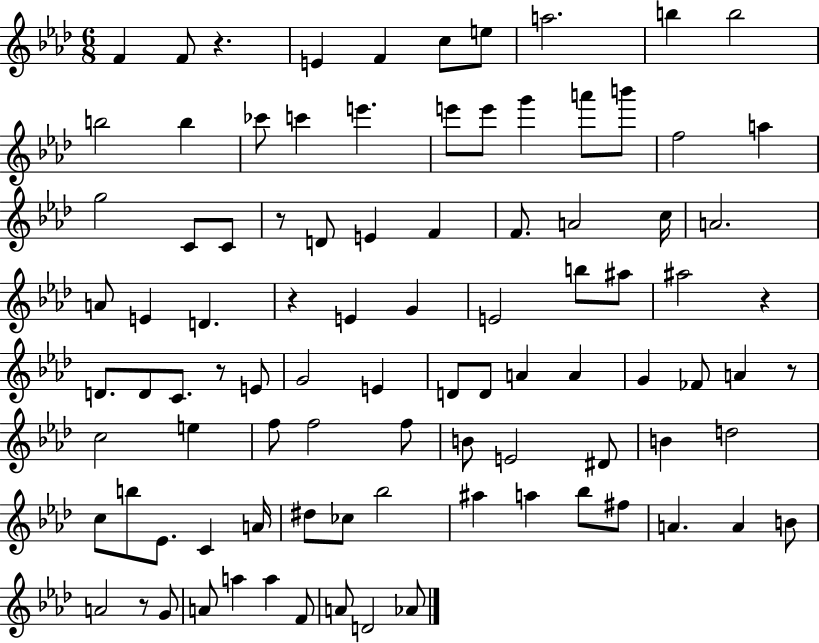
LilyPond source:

{
  \clef treble
  \numericTimeSignature
  \time 6/8
  \key aes \major
  f'4 f'8 r4. | e'4 f'4 c''8 e''8 | a''2. | b''4 b''2 | \break b''2 b''4 | ces'''8 c'''4 e'''4. | e'''8 e'''8 g'''4 a'''8 b'''8 | f''2 a''4 | \break g''2 c'8 c'8 | r8 d'8 e'4 f'4 | f'8. a'2 c''16 | a'2. | \break a'8 e'4 d'4. | r4 e'4 g'4 | e'2 b''8 ais''8 | ais''2 r4 | \break d'8. d'8 c'8. r8 e'8 | g'2 e'4 | d'8 d'8 a'4 a'4 | g'4 fes'8 a'4 r8 | \break c''2 e''4 | f''8 f''2 f''8 | b'8 e'2 dis'8 | b'4 d''2 | \break c''8 b''8 ees'8. c'4 a'16 | dis''8 ces''8 bes''2 | ais''4 a''4 bes''8 fis''8 | a'4. a'4 b'8 | \break a'2 r8 g'8 | a'8 a''4 a''4 f'8 | a'8 d'2 aes'8 | \bar "|."
}